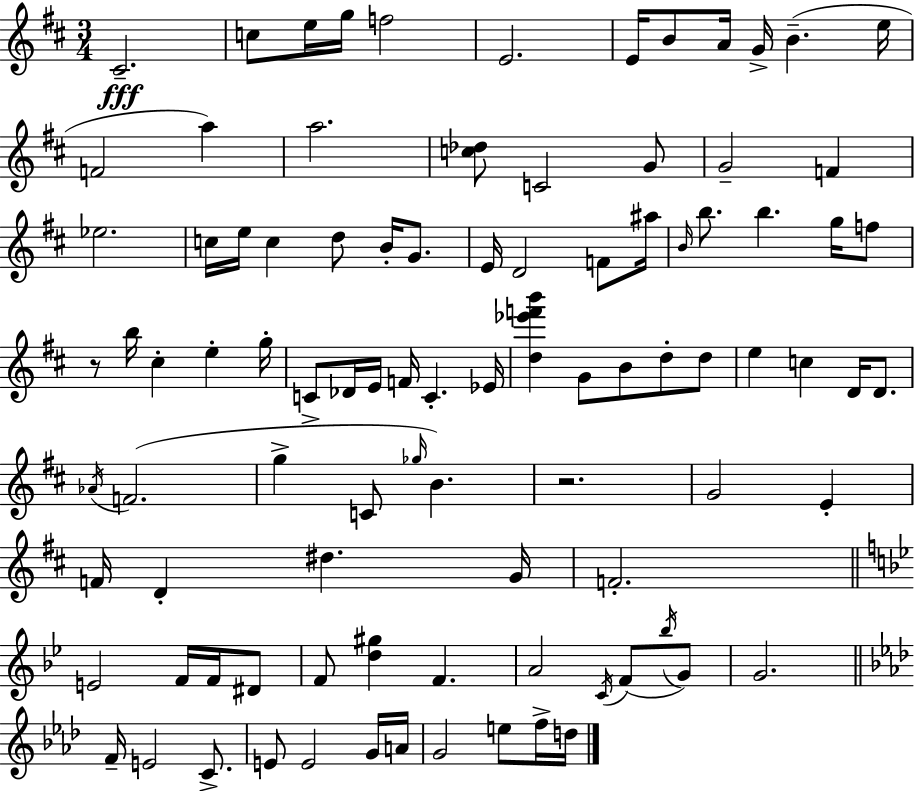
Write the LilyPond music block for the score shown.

{
  \clef treble
  \numericTimeSignature
  \time 3/4
  \key d \major
  cis'2.--\fff | c''8 e''16 g''16 f''2 | e'2. | e'16 b'8 a'16 g'16-> b'4.--( e''16 | \break f'2 a''4) | a''2. | <c'' des''>8 c'2 g'8 | g'2-- f'4 | \break ees''2. | c''16 e''16 c''4 d''8 b'16-. g'8. | e'16 d'2 f'8 ais''16 | \grace { b'16 } b''8. b''4. g''16 f''8 | \break r8 b''16 cis''4-. e''4-. g''16-. | c'8-> des'16 e'16 f'16 c'4.-. ees'16 | <d'' ees''' f''' b'''>4 g'8 b'8 d''8-. d''8 | e''4 c''4 d'16 d'8. | \break \acciaccatura { aes'16 }( f'2. | g''4-> c'8 \grace { ges''16 } b'4.) | r2. | g'2 e'4-. | \break f'16 d'4-. dis''4. g'16 | f'2.-. | \bar "||" \break \key bes \major e'2 f'16 f'16 dis'8 | f'8 <d'' gis''>4 f'4. | a'2 \acciaccatura { c'16 } f'8( \acciaccatura { bes''16 } g'8) | g'2. | \break \bar "||" \break \key aes \major f'16-- e'2 c'8.-> | e'8 e'2 g'16 a'16 | g'2 e''8 f''16-> d''16 | \bar "|."
}